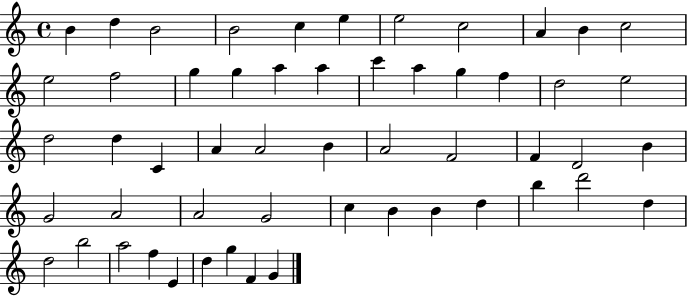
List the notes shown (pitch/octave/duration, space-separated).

B4/q D5/q B4/h B4/h C5/q E5/q E5/h C5/h A4/q B4/q C5/h E5/h F5/h G5/q G5/q A5/q A5/q C6/q A5/q G5/q F5/q D5/h E5/h D5/h D5/q C4/q A4/q A4/h B4/q A4/h F4/h F4/q D4/h B4/q G4/h A4/h A4/h G4/h C5/q B4/q B4/q D5/q B5/q D6/h D5/q D5/h B5/h A5/h F5/q E4/q D5/q G5/q F4/q G4/q